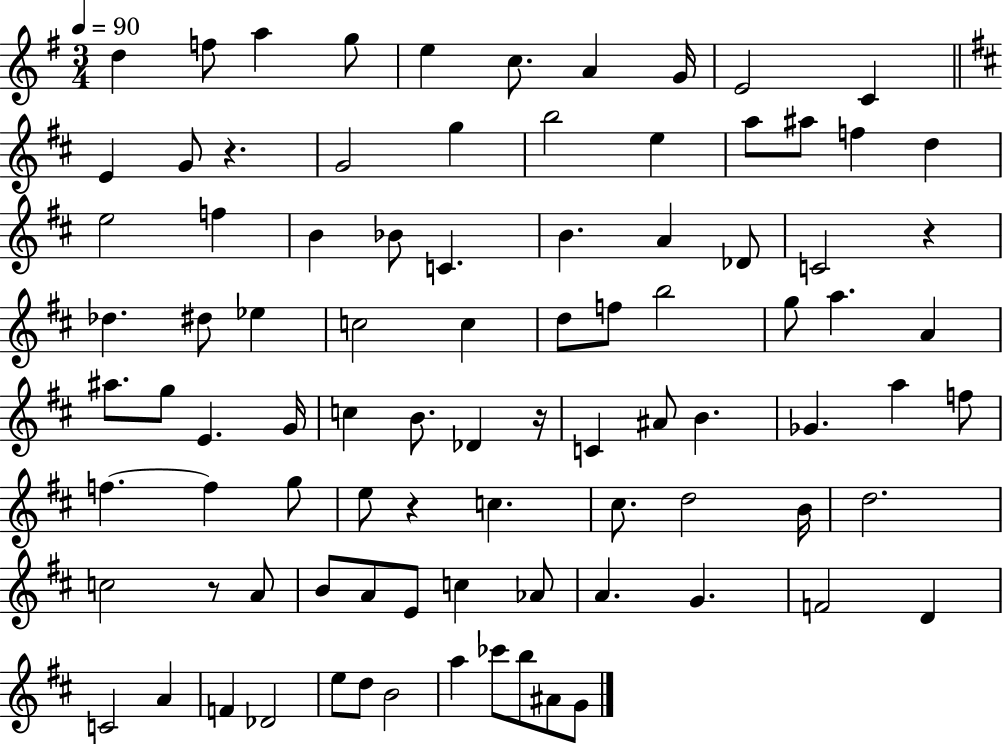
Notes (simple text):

D5/q F5/e A5/q G5/e E5/q C5/e. A4/q G4/s E4/h C4/q E4/q G4/e R/q. G4/h G5/q B5/h E5/q A5/e A#5/e F5/q D5/q E5/h F5/q B4/q Bb4/e C4/q. B4/q. A4/q Db4/e C4/h R/q Db5/q. D#5/e Eb5/q C5/h C5/q D5/e F5/e B5/h G5/e A5/q. A4/q A#5/e. G5/e E4/q. G4/s C5/q B4/e. Db4/q R/s C4/q A#4/e B4/q. Gb4/q. A5/q F5/e F5/q. F5/q G5/e E5/e R/q C5/q. C#5/e. D5/h B4/s D5/h. C5/h R/e A4/e B4/e A4/e E4/e C5/q Ab4/e A4/q. G4/q. F4/h D4/q C4/h A4/q F4/q Db4/h E5/e D5/e B4/h A5/q Cb6/e B5/e A#4/e G4/e